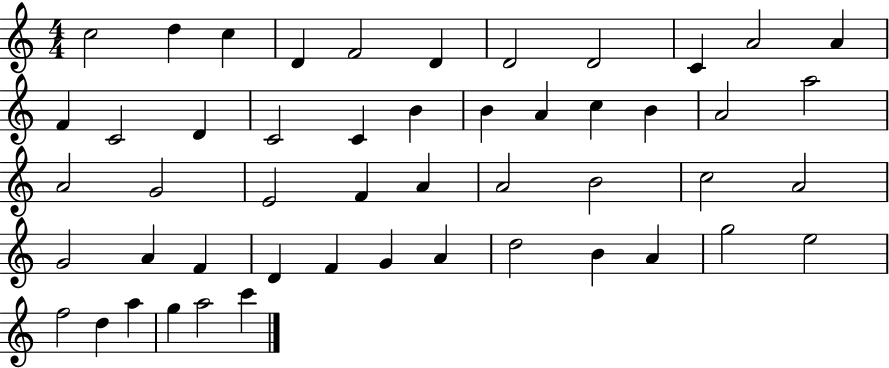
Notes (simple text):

C5/h D5/q C5/q D4/q F4/h D4/q D4/h D4/h C4/q A4/h A4/q F4/q C4/h D4/q C4/h C4/q B4/q B4/q A4/q C5/q B4/q A4/h A5/h A4/h G4/h E4/h F4/q A4/q A4/h B4/h C5/h A4/h G4/h A4/q F4/q D4/q F4/q G4/q A4/q D5/h B4/q A4/q G5/h E5/h F5/h D5/q A5/q G5/q A5/h C6/q